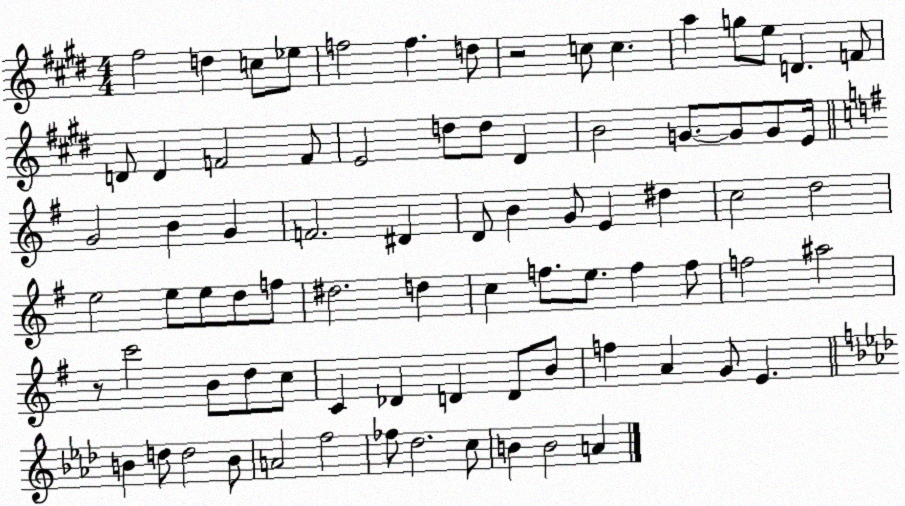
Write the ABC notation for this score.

X:1
T:
M:4/4
L:1/8
K:E
f4 =d2 =c _e | =f4 =f3 =d | z4 =c =c3 | a2 =g e =D3 =F |
=D =D2 =F4 =F | E4 =d =d ^D2 | B4 =G3/2- =G =G E/2 ||
K:Em
G4 B2 G2 | =F6 ^D2 | D B2 G E2 ^d2 | c4 d4 |
e4 e e d =f | ^d6 =d2 | c2 =f3/2 e3/2 =f2 =f | =f4 ^a4 |
z c'4 B d c | C2 _D2 =D2 =D B | =f2 A2 G E3 ||
K:Ab
=B2 =d =d4 =B | =A4 f4 | _f d6 c | =B2 =B4 =A2 |]